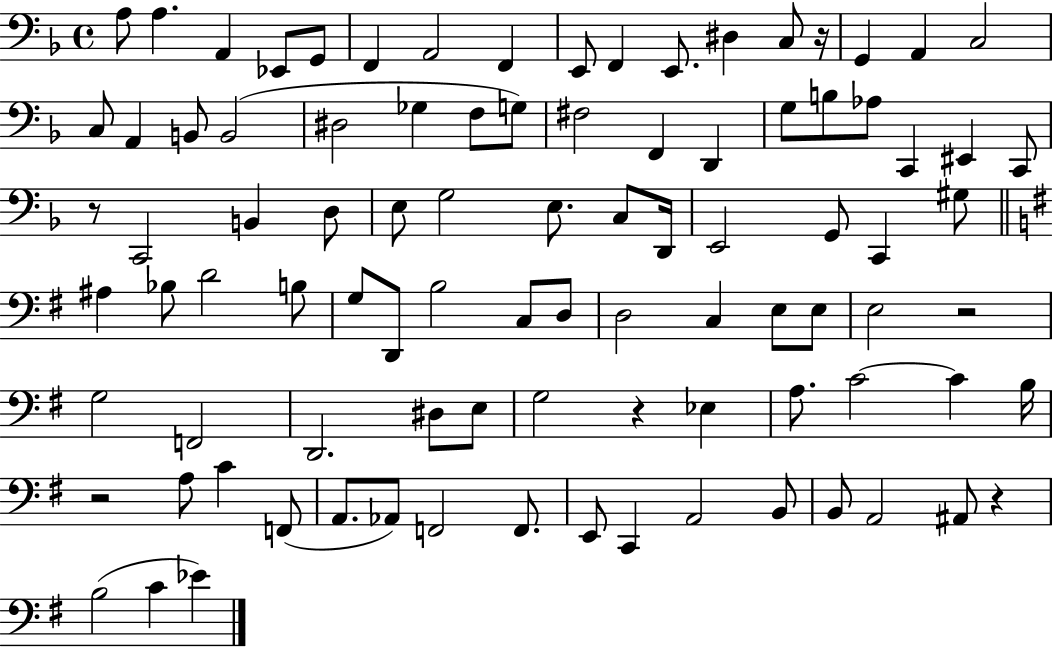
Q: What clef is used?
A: bass